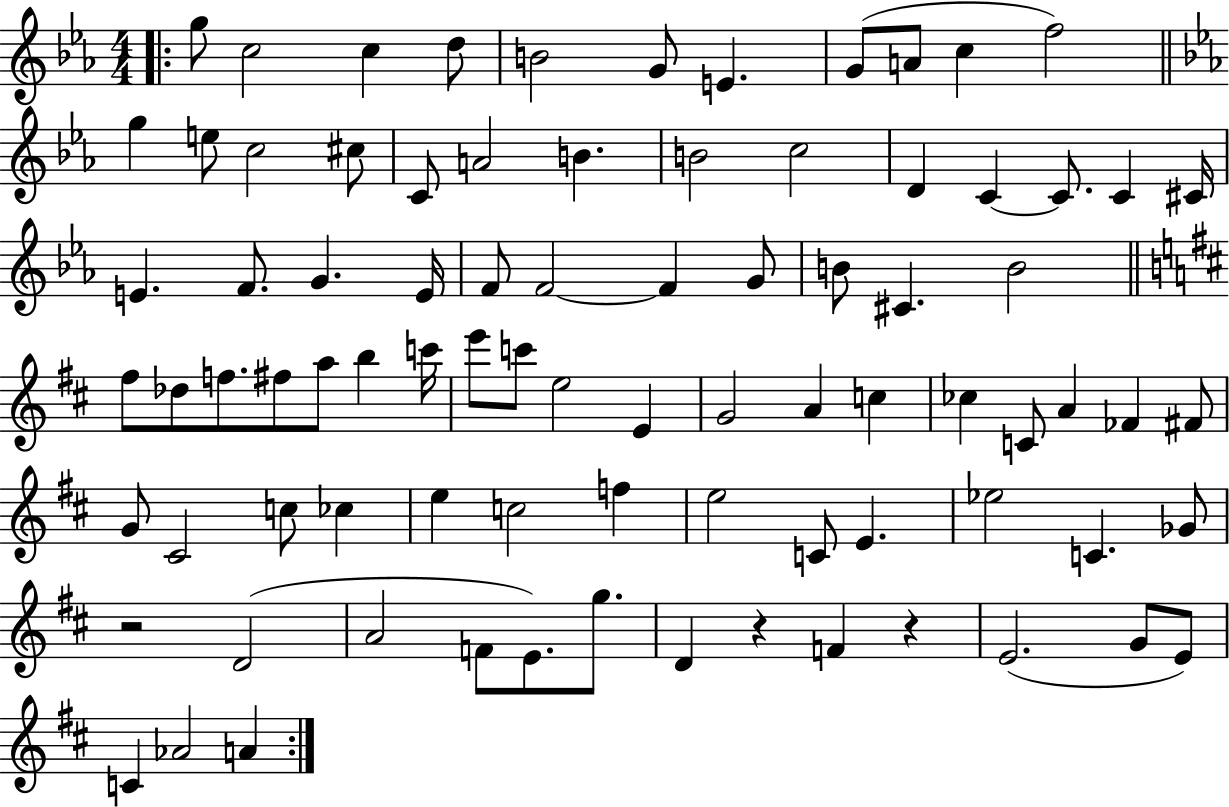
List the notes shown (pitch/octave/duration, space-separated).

G5/e C5/h C5/q D5/e B4/h G4/e E4/q. G4/e A4/e C5/q F5/h G5/q E5/e C5/h C#5/e C4/e A4/h B4/q. B4/h C5/h D4/q C4/q C4/e. C4/q C#4/s E4/q. F4/e. G4/q. E4/s F4/e F4/h F4/q G4/e B4/e C#4/q. B4/h F#5/e Db5/e F5/e. F#5/e A5/e B5/q C6/s E6/e C6/e E5/h E4/q G4/h A4/q C5/q Cb5/q C4/e A4/q Fb4/q F#4/e G4/e C#4/h C5/e Cb5/q E5/q C5/h F5/q E5/h C4/e E4/q. Eb5/h C4/q. Gb4/e R/h D4/h A4/h F4/e E4/e. G5/e. D4/q R/q F4/q R/q E4/h. G4/e E4/e C4/q Ab4/h A4/q